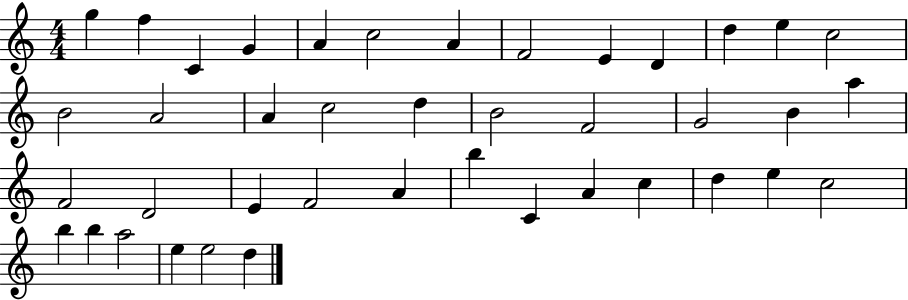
{
  \clef treble
  \numericTimeSignature
  \time 4/4
  \key c \major
  g''4 f''4 c'4 g'4 | a'4 c''2 a'4 | f'2 e'4 d'4 | d''4 e''4 c''2 | \break b'2 a'2 | a'4 c''2 d''4 | b'2 f'2 | g'2 b'4 a''4 | \break f'2 d'2 | e'4 f'2 a'4 | b''4 c'4 a'4 c''4 | d''4 e''4 c''2 | \break b''4 b''4 a''2 | e''4 e''2 d''4 | \bar "|."
}